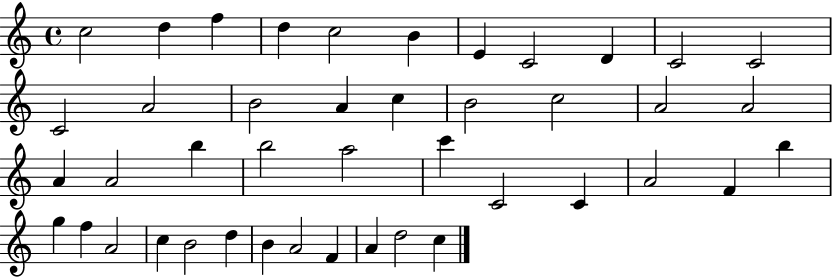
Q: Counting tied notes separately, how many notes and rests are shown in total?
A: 43